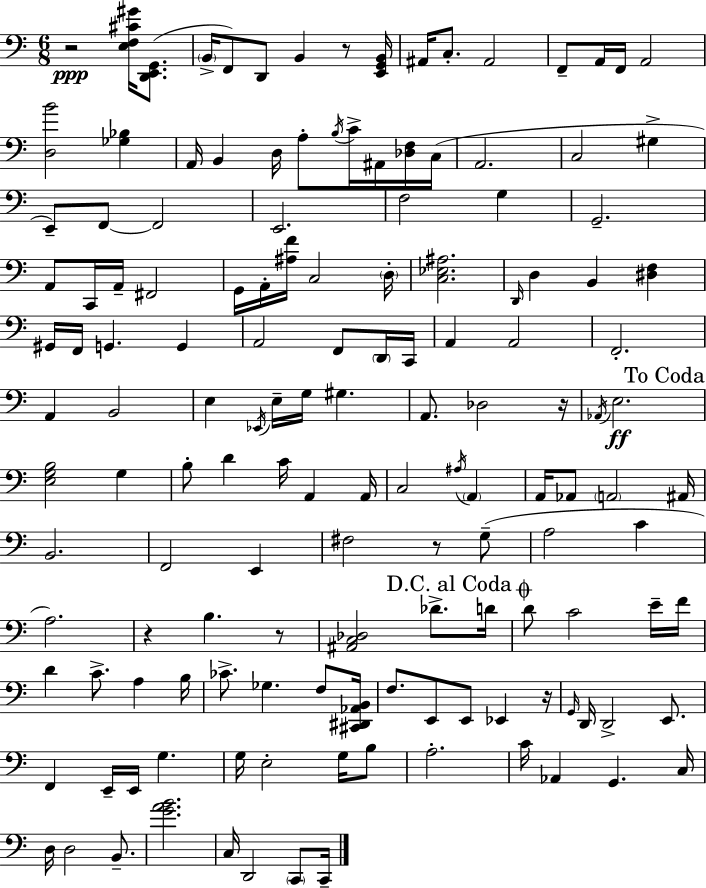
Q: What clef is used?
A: bass